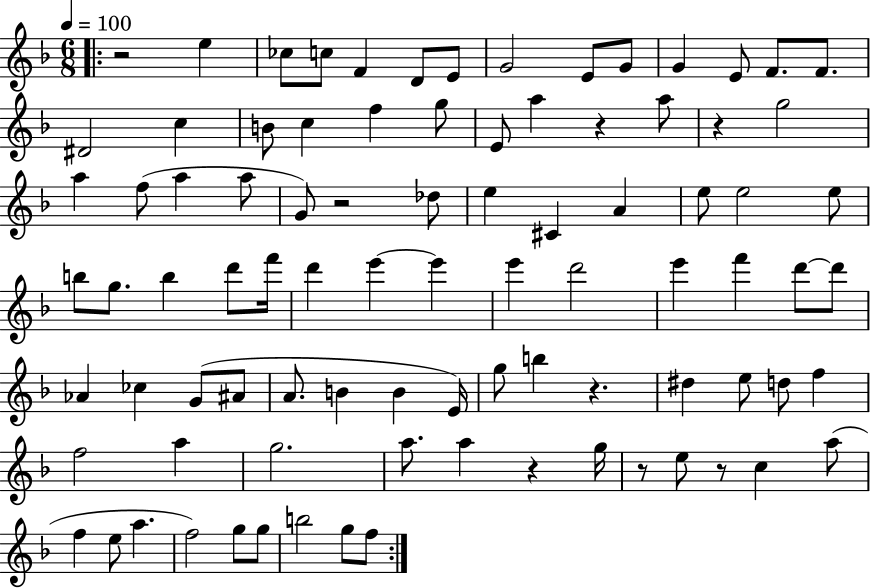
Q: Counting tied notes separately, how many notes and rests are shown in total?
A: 89